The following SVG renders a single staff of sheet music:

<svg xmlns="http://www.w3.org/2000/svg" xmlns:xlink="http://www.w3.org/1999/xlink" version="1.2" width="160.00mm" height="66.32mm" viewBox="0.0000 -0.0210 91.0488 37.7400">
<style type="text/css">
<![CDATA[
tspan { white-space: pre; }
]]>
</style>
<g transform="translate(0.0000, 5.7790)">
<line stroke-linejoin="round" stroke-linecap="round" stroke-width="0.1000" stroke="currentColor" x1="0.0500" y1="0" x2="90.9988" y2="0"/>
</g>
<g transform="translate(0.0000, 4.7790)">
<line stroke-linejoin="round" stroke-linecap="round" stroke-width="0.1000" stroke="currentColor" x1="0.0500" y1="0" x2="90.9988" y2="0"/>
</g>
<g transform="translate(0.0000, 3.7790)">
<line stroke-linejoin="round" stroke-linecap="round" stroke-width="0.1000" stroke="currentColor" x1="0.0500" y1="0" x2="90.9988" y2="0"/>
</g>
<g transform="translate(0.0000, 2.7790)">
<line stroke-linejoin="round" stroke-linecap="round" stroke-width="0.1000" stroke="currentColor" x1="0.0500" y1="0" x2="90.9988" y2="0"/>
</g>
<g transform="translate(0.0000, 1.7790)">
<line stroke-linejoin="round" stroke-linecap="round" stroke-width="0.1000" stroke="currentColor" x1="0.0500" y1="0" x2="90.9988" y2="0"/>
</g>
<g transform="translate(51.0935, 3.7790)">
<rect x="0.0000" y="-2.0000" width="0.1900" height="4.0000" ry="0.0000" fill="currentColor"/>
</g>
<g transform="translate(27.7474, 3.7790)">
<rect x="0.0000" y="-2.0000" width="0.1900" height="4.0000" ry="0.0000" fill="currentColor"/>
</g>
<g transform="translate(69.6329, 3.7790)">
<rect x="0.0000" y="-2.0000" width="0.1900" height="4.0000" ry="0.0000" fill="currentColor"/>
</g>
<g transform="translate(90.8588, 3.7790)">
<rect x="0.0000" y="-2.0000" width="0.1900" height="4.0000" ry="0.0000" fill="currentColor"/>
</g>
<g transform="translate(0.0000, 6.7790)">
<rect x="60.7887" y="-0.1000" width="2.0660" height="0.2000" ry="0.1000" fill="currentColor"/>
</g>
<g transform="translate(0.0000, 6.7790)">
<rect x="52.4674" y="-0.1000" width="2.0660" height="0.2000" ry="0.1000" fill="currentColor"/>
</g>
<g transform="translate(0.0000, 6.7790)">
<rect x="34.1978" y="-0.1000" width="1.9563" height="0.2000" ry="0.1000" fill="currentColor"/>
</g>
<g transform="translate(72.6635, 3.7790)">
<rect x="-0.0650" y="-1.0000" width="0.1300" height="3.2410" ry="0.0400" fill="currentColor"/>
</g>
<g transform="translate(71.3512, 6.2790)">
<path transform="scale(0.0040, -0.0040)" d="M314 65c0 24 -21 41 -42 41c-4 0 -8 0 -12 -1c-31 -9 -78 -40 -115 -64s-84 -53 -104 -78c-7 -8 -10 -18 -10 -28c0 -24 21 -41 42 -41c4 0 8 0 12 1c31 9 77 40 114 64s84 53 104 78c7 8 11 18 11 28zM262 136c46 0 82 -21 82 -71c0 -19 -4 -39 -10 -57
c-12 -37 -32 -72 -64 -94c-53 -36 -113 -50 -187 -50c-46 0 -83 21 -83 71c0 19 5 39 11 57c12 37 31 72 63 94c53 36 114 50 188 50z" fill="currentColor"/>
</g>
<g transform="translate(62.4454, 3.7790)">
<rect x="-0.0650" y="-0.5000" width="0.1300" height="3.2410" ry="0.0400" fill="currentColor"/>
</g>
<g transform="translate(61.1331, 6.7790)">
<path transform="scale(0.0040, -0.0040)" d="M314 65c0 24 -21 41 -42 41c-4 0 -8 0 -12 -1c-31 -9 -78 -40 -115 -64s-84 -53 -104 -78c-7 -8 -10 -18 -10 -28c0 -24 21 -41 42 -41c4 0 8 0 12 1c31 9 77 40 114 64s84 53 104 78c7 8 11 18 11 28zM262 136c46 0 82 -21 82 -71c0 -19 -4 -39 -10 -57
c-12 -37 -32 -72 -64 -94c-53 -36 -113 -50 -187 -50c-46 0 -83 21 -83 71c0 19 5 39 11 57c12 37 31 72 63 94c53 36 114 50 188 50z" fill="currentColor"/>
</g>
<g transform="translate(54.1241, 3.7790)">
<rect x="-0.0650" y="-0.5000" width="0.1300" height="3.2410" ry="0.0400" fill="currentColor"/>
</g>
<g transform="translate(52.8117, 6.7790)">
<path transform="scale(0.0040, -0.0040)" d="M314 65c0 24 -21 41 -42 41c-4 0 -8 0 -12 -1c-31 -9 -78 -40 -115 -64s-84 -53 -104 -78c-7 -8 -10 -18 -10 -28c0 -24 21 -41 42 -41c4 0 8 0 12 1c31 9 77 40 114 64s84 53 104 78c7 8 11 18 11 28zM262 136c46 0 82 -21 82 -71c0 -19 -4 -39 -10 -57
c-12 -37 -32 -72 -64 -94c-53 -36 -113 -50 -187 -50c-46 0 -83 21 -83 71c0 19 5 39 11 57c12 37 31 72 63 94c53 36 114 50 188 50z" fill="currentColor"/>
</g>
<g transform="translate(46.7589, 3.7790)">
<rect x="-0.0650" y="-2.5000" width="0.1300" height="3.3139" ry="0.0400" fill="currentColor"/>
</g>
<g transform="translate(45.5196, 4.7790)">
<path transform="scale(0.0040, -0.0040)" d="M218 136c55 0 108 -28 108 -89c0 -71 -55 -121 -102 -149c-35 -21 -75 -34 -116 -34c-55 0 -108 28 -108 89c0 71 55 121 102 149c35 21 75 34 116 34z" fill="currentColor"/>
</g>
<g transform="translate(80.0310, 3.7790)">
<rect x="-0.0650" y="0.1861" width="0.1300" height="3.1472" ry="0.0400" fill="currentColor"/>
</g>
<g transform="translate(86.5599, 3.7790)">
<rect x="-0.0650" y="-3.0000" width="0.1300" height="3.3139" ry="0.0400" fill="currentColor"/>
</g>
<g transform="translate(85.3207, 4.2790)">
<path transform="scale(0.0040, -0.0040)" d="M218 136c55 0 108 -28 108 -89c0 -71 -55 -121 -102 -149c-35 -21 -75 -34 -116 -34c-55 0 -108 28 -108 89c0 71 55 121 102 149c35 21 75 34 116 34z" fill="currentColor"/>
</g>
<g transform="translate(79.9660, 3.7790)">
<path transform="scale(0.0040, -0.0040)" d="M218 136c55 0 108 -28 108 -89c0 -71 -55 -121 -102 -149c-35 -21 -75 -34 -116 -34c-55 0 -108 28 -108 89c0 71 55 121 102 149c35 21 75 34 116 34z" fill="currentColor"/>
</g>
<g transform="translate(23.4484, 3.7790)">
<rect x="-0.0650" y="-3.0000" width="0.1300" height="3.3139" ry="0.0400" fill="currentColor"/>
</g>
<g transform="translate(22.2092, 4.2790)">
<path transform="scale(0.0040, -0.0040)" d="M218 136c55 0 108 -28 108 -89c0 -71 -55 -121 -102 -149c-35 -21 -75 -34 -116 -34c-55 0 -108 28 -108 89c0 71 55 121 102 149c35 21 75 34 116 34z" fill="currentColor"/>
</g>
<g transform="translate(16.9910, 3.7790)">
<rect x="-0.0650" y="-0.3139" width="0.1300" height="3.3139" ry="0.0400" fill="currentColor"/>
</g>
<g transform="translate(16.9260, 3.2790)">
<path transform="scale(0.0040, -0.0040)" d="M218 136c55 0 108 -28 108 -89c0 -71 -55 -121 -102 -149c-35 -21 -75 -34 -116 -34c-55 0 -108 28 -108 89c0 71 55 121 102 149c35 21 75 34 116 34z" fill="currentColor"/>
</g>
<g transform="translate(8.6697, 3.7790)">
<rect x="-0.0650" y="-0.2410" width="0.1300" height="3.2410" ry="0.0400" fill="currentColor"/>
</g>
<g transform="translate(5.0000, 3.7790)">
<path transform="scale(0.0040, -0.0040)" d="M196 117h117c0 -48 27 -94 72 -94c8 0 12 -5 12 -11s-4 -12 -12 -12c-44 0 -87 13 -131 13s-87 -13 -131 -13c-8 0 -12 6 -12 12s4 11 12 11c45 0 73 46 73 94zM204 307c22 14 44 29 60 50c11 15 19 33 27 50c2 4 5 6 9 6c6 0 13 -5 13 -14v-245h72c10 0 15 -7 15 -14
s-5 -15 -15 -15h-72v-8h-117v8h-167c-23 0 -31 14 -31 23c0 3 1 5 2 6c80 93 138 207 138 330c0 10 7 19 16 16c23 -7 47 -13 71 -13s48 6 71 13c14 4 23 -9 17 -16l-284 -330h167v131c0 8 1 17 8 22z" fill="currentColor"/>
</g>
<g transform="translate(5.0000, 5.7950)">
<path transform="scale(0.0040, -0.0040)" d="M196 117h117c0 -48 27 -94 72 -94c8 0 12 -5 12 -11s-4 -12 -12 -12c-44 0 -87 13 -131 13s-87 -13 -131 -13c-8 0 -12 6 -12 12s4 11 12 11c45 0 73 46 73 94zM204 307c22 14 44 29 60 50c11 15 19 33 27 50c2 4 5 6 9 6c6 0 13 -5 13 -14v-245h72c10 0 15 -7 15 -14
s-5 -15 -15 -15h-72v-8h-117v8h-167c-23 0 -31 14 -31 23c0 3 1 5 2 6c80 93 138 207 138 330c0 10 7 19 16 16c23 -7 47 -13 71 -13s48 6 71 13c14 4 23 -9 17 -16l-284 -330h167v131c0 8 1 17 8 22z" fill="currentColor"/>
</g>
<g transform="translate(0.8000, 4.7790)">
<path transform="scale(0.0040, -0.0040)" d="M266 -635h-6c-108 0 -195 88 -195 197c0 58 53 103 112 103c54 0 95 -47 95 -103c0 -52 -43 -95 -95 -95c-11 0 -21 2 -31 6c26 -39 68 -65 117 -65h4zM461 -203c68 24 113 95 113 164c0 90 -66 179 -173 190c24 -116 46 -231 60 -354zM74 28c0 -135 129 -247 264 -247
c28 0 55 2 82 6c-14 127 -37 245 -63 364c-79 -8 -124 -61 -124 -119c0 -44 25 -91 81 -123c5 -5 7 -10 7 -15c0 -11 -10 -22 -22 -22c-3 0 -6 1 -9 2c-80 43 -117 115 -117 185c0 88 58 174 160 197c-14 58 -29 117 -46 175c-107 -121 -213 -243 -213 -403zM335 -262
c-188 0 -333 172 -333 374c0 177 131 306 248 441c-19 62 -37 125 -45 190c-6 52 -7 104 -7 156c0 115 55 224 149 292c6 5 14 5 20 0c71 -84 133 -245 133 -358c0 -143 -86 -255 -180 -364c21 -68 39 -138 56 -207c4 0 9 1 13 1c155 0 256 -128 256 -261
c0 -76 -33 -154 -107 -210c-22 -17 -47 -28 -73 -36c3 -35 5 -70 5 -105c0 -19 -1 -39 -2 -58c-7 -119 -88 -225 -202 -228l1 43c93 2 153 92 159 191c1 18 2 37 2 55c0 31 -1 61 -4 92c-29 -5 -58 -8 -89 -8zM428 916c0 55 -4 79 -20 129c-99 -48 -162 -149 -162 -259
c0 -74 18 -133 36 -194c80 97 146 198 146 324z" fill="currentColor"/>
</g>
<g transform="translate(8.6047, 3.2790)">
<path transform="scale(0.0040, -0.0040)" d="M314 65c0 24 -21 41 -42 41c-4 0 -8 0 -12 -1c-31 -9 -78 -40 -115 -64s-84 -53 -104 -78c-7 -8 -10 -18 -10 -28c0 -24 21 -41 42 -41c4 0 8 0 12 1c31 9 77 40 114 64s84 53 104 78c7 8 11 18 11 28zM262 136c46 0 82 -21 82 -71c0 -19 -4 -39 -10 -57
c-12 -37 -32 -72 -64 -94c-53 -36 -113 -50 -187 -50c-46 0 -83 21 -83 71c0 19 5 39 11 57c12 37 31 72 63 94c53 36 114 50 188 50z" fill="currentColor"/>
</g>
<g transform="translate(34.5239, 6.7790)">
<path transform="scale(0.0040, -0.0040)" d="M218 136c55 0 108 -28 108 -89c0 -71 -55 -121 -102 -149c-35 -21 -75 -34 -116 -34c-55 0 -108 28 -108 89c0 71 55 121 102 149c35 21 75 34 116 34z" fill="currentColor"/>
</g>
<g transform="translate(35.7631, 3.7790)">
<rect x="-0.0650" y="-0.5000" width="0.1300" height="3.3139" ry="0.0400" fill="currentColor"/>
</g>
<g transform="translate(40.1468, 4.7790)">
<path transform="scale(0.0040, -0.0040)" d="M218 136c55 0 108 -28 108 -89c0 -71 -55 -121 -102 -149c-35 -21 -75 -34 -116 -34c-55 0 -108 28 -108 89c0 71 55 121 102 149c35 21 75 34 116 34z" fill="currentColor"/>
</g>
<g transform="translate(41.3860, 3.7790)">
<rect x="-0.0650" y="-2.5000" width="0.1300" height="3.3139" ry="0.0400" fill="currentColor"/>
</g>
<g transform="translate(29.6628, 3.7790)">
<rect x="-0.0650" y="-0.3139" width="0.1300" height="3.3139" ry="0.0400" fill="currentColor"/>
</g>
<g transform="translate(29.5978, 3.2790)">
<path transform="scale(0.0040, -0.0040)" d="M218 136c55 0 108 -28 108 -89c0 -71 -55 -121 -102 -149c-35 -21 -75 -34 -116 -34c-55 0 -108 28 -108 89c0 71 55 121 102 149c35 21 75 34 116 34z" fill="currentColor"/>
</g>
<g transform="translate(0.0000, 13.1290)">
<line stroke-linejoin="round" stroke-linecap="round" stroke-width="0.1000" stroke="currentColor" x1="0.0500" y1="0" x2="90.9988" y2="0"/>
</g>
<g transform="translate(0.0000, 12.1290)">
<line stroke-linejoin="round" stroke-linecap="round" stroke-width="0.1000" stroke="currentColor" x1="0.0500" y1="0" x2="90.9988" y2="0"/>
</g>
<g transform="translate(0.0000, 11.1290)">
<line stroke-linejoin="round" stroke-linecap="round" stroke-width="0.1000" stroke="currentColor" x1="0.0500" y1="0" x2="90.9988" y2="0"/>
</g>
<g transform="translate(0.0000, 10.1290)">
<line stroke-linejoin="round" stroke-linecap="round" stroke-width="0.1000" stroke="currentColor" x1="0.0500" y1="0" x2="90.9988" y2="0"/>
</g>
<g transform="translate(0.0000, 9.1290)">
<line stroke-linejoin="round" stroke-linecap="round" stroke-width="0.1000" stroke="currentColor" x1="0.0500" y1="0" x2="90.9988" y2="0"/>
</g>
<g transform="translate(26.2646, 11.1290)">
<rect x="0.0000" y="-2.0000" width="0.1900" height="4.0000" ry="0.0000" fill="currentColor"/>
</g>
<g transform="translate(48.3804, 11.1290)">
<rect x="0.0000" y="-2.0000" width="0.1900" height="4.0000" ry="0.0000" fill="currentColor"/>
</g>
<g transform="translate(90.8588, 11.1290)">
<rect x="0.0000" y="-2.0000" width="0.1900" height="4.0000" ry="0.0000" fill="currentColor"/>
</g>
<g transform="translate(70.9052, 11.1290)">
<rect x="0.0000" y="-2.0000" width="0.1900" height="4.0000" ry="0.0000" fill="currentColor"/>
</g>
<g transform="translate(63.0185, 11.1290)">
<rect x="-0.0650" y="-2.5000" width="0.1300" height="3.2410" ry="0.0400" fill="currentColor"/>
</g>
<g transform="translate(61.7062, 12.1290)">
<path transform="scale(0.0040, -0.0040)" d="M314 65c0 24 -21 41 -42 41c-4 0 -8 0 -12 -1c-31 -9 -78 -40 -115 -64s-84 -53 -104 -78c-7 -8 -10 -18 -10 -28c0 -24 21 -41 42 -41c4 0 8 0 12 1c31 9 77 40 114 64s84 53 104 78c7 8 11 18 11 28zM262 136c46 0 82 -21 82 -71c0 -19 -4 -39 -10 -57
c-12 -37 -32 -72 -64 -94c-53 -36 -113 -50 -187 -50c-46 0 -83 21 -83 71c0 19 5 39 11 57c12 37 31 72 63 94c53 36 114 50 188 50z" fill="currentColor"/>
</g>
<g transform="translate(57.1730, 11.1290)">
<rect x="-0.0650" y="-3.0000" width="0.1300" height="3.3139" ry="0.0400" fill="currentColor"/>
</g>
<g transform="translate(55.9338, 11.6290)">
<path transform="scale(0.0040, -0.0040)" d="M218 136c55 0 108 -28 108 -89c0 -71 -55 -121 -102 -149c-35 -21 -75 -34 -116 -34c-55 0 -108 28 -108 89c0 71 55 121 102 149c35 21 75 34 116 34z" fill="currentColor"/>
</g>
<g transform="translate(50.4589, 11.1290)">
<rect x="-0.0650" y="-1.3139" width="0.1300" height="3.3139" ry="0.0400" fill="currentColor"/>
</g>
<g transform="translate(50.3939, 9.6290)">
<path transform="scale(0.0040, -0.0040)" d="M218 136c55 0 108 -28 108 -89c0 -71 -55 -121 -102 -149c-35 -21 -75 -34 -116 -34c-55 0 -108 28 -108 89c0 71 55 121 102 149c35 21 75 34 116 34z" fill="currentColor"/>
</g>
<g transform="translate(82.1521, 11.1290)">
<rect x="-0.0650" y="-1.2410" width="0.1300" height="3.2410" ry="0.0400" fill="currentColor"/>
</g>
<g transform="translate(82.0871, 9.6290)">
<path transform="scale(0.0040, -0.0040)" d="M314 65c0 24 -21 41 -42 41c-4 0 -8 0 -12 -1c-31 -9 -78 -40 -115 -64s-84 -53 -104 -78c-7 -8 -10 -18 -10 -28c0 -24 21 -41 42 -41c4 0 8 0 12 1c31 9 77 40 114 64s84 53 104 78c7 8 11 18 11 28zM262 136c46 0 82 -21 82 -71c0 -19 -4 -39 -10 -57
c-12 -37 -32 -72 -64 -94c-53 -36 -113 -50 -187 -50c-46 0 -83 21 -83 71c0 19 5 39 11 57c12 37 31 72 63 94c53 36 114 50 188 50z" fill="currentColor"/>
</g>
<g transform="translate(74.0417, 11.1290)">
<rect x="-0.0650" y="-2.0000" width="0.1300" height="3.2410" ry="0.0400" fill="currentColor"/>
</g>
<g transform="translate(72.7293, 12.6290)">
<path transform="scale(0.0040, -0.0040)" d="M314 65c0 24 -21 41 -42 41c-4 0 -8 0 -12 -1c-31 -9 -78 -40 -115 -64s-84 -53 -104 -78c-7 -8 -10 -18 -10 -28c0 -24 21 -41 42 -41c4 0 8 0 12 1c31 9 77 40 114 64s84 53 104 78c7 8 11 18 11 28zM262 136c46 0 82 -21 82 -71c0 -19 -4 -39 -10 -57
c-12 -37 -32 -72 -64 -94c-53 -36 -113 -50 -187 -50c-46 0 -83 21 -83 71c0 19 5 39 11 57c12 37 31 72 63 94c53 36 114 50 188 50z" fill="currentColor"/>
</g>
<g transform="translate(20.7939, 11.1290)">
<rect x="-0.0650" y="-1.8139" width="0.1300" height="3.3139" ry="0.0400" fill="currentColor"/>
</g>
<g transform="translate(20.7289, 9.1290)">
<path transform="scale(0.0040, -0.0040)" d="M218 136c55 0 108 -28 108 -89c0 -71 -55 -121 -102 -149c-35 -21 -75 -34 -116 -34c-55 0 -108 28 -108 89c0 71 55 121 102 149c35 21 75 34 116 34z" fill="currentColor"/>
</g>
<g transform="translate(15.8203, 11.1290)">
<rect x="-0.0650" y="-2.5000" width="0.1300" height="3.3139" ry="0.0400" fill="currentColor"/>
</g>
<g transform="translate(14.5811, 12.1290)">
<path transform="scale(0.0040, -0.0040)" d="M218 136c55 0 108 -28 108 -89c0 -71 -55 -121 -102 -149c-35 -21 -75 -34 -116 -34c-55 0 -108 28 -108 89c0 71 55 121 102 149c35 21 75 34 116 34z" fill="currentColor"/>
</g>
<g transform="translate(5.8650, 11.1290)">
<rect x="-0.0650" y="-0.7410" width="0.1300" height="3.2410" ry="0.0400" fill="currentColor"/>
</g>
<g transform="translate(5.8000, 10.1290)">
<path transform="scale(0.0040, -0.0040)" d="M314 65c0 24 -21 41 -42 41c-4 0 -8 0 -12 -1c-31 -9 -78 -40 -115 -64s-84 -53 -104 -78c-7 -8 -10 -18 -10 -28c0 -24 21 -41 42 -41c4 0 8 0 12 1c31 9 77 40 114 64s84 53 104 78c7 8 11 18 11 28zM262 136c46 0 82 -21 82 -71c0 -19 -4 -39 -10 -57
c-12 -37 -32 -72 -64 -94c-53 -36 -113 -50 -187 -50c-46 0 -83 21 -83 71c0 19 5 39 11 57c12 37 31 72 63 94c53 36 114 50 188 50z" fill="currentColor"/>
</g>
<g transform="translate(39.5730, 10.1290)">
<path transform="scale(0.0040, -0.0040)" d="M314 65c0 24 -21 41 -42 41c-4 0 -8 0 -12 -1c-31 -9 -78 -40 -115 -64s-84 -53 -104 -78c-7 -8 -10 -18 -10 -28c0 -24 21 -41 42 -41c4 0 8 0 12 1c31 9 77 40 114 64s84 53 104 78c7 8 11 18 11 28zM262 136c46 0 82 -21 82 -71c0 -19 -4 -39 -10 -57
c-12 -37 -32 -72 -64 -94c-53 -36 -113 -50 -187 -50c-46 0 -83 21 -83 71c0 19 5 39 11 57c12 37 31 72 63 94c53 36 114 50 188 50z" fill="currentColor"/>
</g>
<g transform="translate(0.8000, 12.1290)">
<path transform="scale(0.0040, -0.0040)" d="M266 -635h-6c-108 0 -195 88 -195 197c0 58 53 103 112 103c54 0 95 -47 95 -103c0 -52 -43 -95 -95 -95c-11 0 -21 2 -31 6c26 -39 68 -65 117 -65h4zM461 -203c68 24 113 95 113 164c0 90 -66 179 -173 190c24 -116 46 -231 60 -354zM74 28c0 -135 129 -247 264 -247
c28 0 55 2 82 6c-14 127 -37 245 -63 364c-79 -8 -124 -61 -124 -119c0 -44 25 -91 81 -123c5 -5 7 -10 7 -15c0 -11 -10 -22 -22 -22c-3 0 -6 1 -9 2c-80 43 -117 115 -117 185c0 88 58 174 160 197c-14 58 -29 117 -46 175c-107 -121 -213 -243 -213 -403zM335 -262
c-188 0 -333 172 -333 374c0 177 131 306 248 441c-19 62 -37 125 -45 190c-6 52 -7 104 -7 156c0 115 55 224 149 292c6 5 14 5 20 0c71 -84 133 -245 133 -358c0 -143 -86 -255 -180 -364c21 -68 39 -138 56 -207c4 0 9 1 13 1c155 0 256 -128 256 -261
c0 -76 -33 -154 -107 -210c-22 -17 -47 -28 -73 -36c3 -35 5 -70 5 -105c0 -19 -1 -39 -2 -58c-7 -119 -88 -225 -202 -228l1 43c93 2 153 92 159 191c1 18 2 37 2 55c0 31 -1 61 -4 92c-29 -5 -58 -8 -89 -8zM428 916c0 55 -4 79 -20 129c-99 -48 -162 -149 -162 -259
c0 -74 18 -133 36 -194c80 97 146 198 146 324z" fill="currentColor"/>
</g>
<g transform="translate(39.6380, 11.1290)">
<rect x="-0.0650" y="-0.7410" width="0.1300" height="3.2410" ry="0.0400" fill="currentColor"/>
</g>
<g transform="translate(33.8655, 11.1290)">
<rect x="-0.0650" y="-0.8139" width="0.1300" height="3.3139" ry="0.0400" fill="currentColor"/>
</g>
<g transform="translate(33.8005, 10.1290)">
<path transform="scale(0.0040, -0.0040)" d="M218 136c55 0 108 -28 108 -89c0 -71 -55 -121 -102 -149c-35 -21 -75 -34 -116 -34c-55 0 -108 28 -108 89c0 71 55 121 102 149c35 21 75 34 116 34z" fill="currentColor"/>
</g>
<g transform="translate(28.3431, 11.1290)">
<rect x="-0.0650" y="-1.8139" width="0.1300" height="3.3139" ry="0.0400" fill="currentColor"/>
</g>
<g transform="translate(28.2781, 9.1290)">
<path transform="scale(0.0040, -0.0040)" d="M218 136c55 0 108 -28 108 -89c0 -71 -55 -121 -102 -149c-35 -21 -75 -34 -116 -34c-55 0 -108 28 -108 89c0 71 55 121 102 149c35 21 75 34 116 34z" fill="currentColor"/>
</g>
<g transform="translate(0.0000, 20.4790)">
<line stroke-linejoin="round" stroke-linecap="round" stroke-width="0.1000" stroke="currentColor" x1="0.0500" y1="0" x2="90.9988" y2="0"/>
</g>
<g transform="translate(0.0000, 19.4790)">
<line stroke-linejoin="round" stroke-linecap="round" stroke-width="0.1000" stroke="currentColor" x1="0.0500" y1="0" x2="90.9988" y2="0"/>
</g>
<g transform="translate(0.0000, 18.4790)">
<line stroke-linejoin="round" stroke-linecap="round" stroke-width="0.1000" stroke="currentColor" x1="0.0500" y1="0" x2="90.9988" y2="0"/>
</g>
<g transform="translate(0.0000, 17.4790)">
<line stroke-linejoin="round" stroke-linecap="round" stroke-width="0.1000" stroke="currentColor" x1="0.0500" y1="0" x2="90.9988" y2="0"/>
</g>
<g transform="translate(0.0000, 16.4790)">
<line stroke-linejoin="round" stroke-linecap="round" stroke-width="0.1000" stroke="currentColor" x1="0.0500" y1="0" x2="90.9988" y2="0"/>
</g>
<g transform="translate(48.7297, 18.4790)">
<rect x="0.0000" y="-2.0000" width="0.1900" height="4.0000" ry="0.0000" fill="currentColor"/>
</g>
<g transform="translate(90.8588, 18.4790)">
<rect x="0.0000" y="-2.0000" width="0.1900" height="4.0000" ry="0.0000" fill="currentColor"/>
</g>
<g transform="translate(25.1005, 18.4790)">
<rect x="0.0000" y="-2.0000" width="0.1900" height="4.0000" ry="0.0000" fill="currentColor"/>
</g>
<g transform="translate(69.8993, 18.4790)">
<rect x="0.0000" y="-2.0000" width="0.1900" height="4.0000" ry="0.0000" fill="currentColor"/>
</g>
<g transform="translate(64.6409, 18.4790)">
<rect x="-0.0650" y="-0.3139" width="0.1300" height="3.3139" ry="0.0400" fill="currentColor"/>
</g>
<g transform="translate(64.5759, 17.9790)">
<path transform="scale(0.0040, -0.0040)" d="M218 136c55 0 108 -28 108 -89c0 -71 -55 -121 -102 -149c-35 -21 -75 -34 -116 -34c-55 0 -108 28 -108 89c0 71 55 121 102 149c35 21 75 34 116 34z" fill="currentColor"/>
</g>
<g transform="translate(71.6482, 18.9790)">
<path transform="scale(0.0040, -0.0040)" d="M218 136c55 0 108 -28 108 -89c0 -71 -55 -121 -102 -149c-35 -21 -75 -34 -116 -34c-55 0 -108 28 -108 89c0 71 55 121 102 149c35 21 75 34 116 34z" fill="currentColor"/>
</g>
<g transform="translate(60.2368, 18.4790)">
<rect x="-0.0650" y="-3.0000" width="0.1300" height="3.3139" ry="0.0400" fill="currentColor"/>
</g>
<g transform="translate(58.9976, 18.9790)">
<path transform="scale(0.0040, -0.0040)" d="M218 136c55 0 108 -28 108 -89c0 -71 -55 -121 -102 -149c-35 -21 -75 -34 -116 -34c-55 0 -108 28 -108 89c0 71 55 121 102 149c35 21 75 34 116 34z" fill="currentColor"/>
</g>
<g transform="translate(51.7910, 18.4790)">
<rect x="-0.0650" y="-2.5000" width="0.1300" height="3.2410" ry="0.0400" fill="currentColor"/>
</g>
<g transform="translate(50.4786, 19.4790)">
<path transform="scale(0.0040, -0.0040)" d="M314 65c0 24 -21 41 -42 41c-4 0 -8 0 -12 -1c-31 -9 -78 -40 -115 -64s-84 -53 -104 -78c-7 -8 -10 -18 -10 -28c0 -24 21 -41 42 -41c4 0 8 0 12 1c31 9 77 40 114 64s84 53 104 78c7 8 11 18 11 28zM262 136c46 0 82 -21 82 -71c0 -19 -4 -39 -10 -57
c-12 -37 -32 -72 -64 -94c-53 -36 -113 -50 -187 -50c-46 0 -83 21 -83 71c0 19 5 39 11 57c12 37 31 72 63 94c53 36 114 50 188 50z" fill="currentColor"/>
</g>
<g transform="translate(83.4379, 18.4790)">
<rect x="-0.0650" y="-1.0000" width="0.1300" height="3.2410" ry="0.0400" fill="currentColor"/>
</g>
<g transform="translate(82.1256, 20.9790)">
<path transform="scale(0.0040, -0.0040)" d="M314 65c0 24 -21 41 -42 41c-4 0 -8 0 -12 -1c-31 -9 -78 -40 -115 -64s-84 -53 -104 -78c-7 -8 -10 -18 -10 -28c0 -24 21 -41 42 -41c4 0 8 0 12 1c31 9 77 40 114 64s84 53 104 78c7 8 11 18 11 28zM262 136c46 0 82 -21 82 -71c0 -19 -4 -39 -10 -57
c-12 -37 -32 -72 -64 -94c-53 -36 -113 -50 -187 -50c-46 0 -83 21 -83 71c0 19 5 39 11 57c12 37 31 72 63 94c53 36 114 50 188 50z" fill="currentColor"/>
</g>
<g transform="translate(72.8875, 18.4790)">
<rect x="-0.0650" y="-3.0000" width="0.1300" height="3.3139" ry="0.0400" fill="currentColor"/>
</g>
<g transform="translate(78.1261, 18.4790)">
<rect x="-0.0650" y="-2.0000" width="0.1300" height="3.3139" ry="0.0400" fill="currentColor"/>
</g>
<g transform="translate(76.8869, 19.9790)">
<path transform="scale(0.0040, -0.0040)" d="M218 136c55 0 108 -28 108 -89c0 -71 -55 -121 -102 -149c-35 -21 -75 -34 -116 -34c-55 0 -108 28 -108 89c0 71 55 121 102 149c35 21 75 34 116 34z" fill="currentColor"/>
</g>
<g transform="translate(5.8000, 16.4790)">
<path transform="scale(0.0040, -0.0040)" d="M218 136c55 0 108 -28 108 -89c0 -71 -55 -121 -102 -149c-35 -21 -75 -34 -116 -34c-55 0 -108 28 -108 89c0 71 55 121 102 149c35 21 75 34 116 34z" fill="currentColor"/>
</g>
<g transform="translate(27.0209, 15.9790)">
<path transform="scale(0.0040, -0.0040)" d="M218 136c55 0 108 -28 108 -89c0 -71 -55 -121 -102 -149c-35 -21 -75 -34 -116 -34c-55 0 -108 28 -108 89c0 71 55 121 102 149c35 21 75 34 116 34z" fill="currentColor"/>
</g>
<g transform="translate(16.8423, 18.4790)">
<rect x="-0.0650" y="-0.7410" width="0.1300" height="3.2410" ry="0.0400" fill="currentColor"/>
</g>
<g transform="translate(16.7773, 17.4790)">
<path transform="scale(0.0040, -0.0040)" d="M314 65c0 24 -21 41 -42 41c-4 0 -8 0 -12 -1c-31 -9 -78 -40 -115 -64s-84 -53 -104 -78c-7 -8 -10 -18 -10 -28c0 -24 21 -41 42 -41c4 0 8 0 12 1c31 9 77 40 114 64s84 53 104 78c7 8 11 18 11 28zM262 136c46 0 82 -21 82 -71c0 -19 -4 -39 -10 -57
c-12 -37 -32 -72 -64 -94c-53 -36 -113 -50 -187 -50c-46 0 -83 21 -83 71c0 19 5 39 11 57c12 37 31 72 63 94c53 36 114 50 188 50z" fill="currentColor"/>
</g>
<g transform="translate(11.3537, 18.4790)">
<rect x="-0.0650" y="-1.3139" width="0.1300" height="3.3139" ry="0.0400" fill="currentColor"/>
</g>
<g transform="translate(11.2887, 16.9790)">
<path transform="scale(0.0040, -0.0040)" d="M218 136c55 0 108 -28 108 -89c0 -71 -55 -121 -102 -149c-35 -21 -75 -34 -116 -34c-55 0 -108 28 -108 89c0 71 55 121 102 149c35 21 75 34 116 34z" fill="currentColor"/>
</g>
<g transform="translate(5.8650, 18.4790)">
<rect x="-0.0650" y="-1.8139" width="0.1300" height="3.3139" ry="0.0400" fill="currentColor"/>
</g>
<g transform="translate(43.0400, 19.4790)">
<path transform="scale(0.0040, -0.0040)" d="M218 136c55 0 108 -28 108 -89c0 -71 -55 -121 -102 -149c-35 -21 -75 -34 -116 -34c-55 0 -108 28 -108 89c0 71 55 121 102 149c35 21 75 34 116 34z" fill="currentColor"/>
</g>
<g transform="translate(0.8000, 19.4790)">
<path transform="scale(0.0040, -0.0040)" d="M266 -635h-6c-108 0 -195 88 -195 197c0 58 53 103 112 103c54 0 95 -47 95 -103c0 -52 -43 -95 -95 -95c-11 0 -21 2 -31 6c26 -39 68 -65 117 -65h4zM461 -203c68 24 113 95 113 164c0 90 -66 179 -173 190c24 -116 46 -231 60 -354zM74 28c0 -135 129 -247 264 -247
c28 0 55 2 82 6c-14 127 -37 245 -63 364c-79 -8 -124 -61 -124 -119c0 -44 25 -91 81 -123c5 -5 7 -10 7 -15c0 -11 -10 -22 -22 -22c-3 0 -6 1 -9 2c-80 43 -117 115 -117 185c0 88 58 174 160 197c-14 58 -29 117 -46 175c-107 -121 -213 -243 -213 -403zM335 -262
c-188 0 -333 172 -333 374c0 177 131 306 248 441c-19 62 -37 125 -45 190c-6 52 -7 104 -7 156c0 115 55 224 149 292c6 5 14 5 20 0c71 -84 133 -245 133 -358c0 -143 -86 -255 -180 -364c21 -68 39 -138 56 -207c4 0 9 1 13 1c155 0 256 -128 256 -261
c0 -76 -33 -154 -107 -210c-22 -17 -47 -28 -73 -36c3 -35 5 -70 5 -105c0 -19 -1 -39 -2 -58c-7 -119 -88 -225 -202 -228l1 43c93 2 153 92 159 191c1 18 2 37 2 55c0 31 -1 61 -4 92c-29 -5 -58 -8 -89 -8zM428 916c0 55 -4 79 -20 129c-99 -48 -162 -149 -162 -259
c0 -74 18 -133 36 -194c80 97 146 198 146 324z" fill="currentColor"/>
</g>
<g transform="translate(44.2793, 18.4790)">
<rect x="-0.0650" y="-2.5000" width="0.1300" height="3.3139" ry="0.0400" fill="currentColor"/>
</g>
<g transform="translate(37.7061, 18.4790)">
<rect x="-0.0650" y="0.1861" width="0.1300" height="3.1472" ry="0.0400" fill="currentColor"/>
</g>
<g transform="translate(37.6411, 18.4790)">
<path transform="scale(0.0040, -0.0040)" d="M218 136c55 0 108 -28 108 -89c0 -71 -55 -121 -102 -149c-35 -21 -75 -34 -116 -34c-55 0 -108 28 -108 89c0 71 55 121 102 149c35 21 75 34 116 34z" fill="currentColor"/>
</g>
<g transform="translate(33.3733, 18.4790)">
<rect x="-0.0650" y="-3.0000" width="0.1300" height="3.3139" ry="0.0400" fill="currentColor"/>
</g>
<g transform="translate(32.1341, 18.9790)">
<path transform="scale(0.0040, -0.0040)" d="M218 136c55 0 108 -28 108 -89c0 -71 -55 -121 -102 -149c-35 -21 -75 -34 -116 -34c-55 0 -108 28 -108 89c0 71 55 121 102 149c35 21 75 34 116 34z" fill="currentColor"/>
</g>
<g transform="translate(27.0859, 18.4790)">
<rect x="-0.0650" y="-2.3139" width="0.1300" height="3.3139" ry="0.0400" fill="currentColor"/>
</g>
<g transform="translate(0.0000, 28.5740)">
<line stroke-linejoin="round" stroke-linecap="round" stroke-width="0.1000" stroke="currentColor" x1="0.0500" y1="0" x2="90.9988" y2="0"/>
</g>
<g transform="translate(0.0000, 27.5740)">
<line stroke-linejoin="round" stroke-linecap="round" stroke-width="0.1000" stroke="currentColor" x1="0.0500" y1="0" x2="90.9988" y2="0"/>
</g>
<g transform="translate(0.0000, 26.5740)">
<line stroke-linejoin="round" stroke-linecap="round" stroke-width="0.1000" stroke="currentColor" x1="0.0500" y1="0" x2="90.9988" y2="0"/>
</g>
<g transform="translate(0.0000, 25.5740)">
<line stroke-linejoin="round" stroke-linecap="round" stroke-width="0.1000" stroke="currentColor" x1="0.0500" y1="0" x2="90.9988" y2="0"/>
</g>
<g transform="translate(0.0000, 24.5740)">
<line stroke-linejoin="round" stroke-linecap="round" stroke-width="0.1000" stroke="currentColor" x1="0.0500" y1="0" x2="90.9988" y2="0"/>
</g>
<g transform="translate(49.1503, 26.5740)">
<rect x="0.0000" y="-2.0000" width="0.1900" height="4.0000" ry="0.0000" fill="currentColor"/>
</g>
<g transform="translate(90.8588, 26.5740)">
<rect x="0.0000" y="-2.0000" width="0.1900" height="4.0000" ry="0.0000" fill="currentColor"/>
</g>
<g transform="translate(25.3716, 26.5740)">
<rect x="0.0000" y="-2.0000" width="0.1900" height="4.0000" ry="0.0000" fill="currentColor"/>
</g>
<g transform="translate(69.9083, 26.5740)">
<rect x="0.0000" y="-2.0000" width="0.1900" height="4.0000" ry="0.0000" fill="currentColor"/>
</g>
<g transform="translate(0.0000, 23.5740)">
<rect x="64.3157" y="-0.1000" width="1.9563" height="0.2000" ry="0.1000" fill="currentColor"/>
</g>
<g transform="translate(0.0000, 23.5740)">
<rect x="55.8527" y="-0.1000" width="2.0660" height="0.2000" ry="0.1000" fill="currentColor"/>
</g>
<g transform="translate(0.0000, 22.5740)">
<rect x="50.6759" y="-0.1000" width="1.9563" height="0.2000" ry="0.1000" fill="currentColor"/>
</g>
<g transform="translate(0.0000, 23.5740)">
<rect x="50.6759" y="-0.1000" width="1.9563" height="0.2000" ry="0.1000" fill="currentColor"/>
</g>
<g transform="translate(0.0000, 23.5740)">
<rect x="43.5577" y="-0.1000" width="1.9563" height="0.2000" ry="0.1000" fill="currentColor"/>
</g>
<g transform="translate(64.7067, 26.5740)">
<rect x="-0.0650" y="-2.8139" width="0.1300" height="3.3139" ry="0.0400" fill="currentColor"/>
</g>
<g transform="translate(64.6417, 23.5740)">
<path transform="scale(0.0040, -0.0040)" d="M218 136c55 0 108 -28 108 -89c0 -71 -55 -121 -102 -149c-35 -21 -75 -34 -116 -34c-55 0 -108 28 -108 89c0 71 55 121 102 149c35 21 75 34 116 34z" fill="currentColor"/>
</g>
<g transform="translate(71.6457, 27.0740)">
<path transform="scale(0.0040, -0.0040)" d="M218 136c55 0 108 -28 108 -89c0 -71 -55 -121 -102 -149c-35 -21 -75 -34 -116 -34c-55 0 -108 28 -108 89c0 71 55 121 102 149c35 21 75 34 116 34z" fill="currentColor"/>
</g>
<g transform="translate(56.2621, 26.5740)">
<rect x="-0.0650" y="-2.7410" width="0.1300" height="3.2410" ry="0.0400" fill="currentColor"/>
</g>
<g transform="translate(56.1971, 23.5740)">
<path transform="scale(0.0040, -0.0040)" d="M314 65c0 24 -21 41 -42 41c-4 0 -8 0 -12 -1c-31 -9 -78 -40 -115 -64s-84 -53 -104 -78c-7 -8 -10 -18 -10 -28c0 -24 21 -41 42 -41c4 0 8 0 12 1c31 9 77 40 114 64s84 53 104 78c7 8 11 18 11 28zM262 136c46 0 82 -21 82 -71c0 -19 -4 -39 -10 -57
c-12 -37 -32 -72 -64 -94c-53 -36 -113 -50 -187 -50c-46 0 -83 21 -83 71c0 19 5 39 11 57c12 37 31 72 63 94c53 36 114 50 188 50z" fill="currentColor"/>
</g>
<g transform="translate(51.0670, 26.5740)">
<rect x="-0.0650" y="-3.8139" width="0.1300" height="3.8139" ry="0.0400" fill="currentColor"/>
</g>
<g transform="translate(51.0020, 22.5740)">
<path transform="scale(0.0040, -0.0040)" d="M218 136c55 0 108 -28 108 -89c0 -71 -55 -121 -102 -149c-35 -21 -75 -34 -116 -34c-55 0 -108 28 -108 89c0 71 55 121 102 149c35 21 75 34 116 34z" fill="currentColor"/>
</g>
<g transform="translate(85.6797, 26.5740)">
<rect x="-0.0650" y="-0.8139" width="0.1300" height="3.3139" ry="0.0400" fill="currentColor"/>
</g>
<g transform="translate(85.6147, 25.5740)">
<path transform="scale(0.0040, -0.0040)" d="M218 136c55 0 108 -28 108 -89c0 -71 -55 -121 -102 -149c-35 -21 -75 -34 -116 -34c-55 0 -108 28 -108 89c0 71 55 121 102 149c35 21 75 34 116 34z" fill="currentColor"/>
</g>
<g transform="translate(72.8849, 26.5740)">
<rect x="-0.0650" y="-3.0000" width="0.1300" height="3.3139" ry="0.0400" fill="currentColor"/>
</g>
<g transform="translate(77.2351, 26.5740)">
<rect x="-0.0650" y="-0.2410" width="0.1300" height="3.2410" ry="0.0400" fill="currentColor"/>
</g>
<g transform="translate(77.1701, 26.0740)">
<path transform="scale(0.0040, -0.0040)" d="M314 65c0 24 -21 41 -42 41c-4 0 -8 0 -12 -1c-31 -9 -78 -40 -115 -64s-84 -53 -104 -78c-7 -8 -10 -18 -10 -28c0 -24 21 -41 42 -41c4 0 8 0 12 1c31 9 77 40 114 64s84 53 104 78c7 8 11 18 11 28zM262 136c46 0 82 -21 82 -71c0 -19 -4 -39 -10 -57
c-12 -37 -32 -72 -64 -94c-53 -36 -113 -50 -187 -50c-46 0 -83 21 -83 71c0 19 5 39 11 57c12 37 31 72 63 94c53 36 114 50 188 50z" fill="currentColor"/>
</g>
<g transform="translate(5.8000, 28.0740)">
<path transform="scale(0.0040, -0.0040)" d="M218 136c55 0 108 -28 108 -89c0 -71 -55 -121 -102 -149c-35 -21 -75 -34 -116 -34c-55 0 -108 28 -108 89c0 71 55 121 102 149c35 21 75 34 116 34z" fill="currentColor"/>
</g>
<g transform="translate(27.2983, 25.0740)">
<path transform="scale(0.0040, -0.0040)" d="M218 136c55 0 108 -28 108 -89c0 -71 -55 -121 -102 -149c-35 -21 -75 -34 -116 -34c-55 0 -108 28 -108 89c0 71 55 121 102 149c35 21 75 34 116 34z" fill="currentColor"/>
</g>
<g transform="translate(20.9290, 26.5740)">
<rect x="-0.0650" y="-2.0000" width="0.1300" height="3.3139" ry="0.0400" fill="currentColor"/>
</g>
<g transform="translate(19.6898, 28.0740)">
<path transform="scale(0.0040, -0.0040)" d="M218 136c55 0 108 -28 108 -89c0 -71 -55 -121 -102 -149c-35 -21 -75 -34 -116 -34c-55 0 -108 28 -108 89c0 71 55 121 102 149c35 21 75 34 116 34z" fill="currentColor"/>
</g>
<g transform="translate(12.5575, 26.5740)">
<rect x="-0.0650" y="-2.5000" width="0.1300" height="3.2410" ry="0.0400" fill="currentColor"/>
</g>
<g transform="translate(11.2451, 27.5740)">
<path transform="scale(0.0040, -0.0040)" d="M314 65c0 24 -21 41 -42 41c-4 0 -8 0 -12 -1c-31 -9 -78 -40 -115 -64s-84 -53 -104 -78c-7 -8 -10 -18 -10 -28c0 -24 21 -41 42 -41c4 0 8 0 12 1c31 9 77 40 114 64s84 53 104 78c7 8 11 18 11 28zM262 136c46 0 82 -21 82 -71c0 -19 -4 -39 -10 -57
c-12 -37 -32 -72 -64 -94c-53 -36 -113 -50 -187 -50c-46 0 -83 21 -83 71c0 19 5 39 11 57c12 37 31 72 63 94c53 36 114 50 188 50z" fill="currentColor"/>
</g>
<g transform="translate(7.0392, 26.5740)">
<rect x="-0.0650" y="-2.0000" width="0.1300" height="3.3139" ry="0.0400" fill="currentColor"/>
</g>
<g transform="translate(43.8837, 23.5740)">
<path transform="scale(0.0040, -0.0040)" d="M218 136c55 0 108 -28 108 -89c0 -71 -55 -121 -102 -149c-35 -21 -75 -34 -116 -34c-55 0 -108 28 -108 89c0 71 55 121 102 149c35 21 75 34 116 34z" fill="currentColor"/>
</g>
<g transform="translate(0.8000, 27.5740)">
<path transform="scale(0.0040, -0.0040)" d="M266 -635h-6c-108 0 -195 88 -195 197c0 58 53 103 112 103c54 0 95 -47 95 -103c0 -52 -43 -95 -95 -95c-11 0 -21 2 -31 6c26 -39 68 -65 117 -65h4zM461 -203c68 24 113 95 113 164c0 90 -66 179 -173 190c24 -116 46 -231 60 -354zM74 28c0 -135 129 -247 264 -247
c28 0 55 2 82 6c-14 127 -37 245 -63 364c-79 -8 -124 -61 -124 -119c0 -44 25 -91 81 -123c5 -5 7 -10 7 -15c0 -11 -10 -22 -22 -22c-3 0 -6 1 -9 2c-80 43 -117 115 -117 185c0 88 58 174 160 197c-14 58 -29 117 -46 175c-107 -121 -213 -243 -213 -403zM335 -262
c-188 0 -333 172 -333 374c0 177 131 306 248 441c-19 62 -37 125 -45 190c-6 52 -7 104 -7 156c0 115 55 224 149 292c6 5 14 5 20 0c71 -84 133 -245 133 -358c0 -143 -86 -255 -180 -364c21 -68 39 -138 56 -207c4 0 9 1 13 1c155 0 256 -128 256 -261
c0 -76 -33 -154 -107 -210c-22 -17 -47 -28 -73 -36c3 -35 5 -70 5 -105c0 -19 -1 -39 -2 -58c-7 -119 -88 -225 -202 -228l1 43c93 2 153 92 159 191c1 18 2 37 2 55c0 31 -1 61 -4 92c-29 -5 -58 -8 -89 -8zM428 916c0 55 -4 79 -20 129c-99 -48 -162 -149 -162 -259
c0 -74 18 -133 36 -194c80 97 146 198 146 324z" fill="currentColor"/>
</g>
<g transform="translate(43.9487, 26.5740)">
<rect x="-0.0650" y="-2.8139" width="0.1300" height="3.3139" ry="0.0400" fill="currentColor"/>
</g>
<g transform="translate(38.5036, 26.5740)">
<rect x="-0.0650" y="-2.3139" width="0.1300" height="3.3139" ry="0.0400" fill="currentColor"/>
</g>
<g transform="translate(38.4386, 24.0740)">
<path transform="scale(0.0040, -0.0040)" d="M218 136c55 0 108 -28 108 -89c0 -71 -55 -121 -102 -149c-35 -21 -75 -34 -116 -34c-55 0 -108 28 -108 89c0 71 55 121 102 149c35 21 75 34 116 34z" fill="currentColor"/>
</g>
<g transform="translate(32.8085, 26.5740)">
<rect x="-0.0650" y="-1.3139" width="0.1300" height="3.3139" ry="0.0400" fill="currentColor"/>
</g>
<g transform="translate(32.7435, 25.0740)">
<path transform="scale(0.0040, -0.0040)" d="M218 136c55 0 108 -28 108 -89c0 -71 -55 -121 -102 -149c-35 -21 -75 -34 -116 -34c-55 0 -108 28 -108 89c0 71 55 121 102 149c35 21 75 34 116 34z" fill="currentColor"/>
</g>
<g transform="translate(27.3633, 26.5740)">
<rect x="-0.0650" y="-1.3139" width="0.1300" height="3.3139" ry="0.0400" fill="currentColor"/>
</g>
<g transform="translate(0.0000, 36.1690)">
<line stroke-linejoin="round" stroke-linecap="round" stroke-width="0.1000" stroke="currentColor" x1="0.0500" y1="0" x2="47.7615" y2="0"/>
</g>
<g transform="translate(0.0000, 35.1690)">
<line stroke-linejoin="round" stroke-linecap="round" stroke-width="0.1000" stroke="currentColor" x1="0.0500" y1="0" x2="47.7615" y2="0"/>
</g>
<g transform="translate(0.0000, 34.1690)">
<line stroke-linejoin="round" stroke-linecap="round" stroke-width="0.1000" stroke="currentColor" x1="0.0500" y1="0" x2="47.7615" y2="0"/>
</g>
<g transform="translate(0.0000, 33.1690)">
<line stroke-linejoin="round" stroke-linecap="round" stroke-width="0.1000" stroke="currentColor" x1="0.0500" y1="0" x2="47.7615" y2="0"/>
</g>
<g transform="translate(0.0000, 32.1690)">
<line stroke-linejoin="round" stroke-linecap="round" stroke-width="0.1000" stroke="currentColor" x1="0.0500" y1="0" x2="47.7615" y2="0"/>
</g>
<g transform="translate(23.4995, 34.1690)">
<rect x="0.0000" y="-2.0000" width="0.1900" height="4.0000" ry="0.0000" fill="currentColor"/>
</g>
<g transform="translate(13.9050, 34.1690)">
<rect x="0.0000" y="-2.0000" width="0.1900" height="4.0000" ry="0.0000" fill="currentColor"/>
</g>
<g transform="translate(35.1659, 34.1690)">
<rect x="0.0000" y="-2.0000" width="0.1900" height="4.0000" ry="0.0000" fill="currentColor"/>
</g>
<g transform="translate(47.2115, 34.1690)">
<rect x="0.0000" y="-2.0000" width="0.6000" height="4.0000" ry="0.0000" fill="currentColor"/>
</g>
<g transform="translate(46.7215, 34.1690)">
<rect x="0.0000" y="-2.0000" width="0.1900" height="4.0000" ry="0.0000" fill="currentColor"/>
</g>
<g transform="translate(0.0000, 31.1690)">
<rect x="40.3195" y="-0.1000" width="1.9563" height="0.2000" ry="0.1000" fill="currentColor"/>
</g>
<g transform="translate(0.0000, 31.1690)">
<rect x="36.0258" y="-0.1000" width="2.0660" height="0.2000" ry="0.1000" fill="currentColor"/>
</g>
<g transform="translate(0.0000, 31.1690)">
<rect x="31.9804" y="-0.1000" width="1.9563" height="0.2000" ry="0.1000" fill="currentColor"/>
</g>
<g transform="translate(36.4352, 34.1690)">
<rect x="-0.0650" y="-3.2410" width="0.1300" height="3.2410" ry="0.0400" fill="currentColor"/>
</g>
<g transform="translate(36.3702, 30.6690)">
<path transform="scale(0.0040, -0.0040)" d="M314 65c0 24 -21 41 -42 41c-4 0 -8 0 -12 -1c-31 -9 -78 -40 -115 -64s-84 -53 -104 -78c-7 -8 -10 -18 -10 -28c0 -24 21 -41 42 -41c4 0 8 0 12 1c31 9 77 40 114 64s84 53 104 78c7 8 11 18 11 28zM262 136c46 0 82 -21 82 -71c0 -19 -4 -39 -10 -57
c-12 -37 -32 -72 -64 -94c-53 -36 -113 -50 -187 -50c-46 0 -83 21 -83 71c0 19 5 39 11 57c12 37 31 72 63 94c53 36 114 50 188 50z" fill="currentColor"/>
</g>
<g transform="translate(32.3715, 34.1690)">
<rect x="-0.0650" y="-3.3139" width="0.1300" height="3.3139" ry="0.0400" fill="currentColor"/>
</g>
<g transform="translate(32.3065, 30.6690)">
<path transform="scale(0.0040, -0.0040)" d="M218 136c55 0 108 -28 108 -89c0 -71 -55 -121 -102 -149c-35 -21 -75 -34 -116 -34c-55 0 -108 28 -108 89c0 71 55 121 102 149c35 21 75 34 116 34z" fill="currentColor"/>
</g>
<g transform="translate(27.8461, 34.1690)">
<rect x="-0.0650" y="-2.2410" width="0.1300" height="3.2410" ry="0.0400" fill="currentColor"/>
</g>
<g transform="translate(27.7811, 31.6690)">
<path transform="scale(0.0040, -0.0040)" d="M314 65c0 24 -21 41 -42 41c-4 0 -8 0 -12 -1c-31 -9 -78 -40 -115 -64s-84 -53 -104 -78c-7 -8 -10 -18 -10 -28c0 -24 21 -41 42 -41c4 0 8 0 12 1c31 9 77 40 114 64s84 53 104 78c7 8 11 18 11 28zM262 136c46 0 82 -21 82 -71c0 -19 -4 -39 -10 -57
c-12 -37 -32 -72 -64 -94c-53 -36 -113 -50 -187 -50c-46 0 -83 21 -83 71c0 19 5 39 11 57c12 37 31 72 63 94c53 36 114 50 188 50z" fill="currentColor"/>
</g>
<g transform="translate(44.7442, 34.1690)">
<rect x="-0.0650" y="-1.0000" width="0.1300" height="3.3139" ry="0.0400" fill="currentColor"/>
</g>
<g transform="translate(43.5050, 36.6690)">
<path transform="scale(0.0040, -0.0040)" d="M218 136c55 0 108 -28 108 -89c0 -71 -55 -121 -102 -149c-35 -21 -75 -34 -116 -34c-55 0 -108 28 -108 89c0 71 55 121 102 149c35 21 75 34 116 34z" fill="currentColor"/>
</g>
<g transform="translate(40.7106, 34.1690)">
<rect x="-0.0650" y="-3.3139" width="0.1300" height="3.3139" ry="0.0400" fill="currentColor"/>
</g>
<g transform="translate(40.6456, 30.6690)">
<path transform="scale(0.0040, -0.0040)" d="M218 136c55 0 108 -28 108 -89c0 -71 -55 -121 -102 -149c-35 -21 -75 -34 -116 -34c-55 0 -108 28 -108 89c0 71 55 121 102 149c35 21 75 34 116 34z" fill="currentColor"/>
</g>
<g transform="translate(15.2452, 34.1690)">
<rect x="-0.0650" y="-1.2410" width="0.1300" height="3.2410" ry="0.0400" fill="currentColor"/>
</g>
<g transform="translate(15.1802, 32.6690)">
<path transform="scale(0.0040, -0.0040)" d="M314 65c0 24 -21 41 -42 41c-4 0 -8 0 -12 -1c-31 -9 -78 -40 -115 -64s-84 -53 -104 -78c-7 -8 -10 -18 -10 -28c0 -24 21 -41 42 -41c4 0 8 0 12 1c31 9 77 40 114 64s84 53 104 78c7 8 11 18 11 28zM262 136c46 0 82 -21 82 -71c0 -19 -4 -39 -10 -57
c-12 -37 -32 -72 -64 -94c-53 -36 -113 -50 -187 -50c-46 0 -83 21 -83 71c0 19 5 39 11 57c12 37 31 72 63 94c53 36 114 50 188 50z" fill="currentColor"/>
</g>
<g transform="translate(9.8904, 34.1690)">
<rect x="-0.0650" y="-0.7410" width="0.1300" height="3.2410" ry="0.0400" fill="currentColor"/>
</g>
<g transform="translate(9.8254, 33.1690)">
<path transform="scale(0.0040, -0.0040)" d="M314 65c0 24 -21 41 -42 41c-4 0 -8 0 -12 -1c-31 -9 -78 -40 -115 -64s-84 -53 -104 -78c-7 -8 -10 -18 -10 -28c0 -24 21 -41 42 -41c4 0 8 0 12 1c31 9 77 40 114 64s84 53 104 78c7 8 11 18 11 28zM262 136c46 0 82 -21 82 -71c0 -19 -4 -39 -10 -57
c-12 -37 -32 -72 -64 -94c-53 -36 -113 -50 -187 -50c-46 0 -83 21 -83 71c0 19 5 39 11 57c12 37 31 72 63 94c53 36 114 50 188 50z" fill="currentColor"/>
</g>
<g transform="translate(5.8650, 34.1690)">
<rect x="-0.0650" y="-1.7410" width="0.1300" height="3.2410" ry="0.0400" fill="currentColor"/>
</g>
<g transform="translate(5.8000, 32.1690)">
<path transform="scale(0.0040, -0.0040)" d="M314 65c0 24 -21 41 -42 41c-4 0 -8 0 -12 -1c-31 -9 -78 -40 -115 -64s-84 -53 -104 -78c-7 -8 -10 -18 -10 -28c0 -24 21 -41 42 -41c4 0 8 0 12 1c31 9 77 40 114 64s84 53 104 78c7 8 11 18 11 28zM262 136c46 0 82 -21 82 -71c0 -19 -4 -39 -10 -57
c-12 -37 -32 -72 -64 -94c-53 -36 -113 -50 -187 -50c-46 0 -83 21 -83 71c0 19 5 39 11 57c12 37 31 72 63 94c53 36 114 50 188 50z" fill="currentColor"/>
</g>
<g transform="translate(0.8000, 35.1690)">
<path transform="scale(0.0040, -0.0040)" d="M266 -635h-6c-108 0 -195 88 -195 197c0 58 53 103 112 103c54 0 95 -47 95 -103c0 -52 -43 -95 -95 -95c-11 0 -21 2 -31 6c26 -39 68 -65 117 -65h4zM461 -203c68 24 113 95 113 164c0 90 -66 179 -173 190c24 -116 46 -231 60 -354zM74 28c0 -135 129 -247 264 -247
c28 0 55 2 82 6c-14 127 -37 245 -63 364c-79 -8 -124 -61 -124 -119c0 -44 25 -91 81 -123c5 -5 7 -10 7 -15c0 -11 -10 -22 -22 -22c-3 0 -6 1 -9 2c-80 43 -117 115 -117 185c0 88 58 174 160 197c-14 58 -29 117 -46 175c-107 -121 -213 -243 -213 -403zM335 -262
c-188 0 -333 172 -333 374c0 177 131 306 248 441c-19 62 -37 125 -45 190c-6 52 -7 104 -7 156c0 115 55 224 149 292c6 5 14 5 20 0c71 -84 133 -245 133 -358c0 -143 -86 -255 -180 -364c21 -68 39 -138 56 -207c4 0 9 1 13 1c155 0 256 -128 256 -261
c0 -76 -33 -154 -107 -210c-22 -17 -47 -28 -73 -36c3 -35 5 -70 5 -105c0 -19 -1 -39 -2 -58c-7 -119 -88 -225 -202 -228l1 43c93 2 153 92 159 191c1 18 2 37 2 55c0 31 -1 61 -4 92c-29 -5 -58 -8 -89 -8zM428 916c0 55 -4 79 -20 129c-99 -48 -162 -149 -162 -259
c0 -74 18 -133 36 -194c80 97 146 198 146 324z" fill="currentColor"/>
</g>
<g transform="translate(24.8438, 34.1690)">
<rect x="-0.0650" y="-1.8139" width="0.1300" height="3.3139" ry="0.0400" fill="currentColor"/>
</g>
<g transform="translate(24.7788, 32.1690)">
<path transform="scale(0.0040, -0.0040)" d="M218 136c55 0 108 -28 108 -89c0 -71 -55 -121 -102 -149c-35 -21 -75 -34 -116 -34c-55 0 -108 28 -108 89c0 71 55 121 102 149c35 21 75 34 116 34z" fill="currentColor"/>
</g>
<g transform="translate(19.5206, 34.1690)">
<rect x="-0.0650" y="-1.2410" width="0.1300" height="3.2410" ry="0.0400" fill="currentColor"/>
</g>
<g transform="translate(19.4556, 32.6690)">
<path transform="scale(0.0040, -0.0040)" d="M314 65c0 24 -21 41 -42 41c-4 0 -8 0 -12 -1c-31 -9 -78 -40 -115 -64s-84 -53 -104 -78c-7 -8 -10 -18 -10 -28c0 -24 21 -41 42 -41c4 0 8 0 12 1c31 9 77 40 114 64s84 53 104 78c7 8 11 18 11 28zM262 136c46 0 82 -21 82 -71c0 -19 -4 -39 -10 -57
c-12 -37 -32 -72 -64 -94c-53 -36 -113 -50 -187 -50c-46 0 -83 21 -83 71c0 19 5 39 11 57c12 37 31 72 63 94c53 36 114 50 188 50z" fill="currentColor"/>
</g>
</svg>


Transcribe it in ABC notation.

X:1
T:
M:4/4
L:1/8
K:C
c4 c2 A2 | c2 C2 G2 G2 | C4 C4 | D4 B2 A2 |
d4 G2 f2 | f2 d2 d4 | e2 A2 G4 | F4 e4 |
f2 e2 d4 | g2 A2 B2 G2 | G4 A2 c2 | A2 F2 D4 |
F2 G4 F2 | e2 e2 g2 a2 | c'2 a4 a2 | A2 c4 d2 |
f4 d4 | e4 e4 | f2 g4 b2 | b4 b2 D2 |]